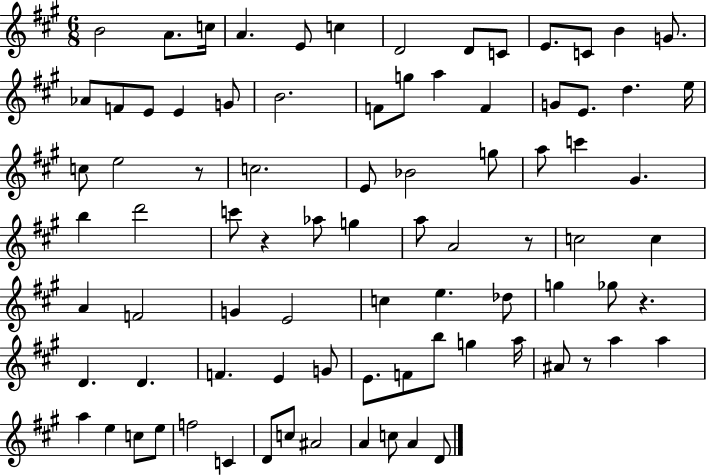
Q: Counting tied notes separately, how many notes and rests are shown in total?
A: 85